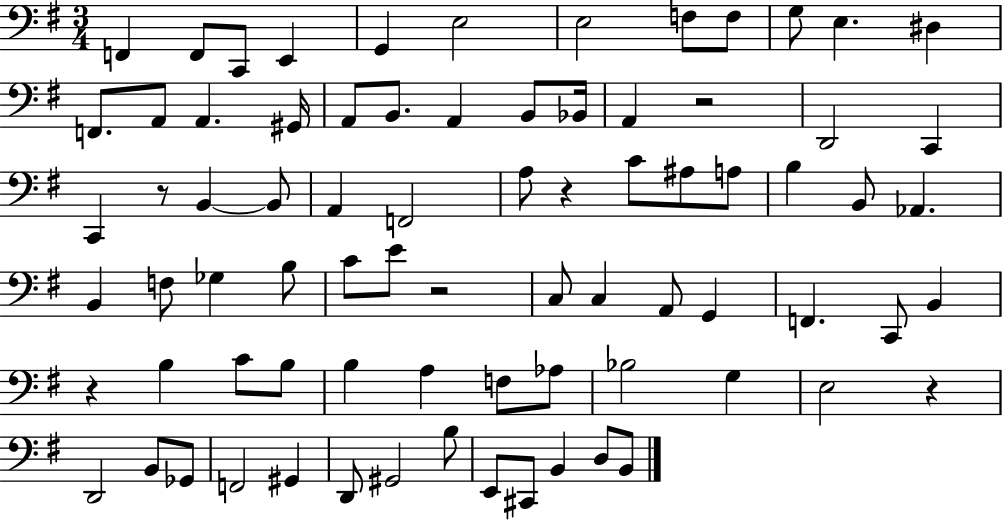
{
  \clef bass
  \numericTimeSignature
  \time 3/4
  \key g \major
  f,4 f,8 c,8 e,4 | g,4 e2 | e2 f8 f8 | g8 e4. dis4 | \break f,8. a,8 a,4. gis,16 | a,8 b,8. a,4 b,8 bes,16 | a,4 r2 | d,2 c,4 | \break c,4 r8 b,4~ b,8 | a,4 f,2 | a8 r4 c'8 ais8 a8 | b4 b,8 aes,4. | \break b,4 f8 ges4 b8 | c'8 e'8 r2 | c8 c4 a,8 g,4 | f,4. c,8 b,4 | \break r4 b4 c'8 b8 | b4 a4 f8 aes8 | bes2 g4 | e2 r4 | \break d,2 b,8 ges,8 | f,2 gis,4 | d,8 gis,2 b8 | e,8 cis,8 b,4 d8 b,8 | \break \bar "|."
}